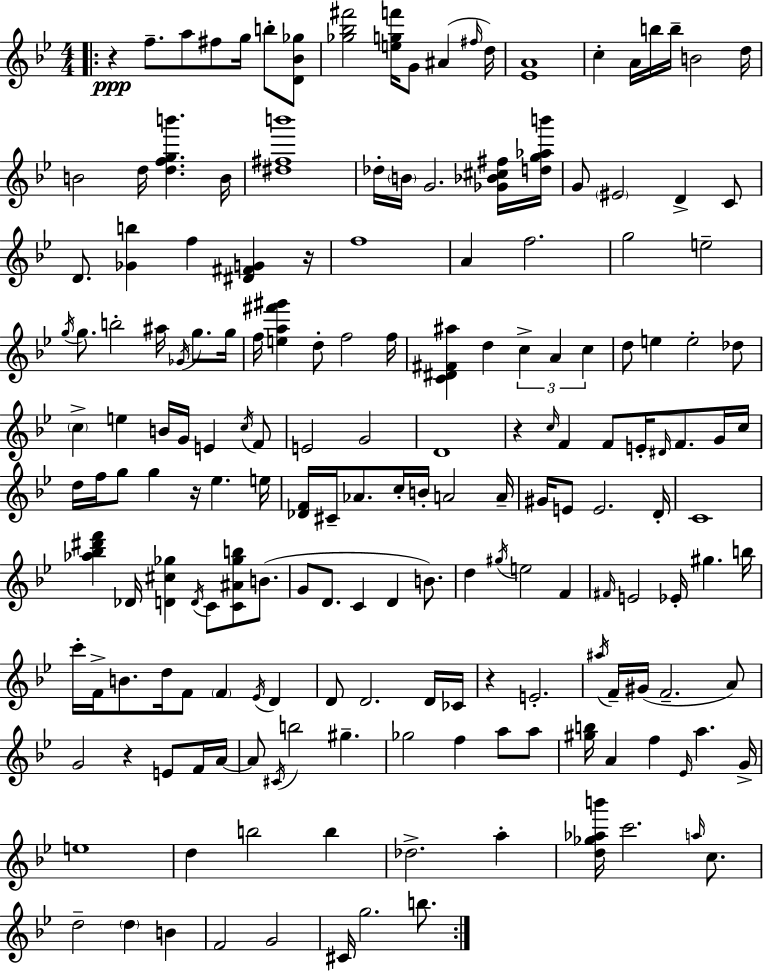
{
  \clef treble
  \numericTimeSignature
  \time 4/4
  \key bes \major
  \repeat volta 2 { \bar ".|:" r4\ppp f''8.-- a''8 fis''8 g''16 b''8-. <d' bes' ges''>8 | <ges'' bes'' fis'''>2 <e'' g'' f'''>16 g'8 ais'4( \grace { fis''16 } d''16) | <ees' a'>1 | c''4-. a'16 b''16 b''16-- b'2 d''16 | \break b'2 d''16 <d'' f'' g'' b'''>4. b'16 | <dis'' fis'' b'''>1 | des''16-. \parenthesize b'16 g'2. <ges' bes' cis'' fis''>16 <d'' g'' aes'' b'''>16 | g'8 \parenthesize eis'2 d'4-> c'8 | \break d'8. <ges' b''>4 f''4 <dis' fis' g'>4 r16 | f''1 | a'4 f''2. | g''2 e''2-- | \break \acciaccatura { g''16 } g''8. b''2-. ais''16 \acciaccatura { ges'16 } g''8. g''16 | f''16 <e'' a'' fis''' gis'''>4 d''8-. f''2 f''16 | <c' dis' fis' ais''>4 d''4 \tuplet 3/2 { c''4-> a'4 c''4 } | d''8 e''4 e''2-. des''8 | \break \parenthesize c''4-> e''4 b'16 g'16 e'4 \acciaccatura { c''16 } f'8 | e'2 g'2 | d'1 | r4 \grace { c''16 } f'4 f'8 e'16-. \grace { dis'16 } f'8. g'16 c''16 | \break d''16 f''16 g''8 g''4 r16 ees''4. e''16 | <des' f'>16 cis'16-- aes'8. c''16-. b'16-. a'2 a'16-- | gis'16 e'8 e'2. d'16-. | c'1 | \break <aes'' bes'' dis''' f'''>4 des'16 <d' cis'' ges''>4 \acciaccatura { d'16 } c'8 <c' ais' ges'' b''>8 b'8.( | g'8 d'8. c'4 d'4 b'8.) | d''4 \acciaccatura { gis''16 } e''2 f'4 | \grace { fis'16 } e'2 ees'16-. gis''4. b''16 | \break c'''16-. f'16-> b'8. d''16 f'8 \parenthesize f'4 \acciaccatura { ees'16 } d'4 | d'8 d'2. d'16 ces'16 | r4 e'2.-. | \acciaccatura { ais''16 } f'16-- gis'16( f'2.-- a'8) | \break g'2 r4 e'8 f'16 a'16~ | a'8 \acciaccatura { cis'16 } b''2 gis''4.-- | ges''2 f''4 a''8 a''8 | <gis'' b''>16 a'4 f''4 \grace { ees'16 } a''4. g'16-> | \break e''1 | d''4 b''2 b''4 | des''2.-> a''4-. | <d'' ges'' aes'' b'''>16 c'''2. \grace { a''16 } c''8. | \break d''2-- \parenthesize d''4 b'4 | f'2 g'2 | cis'16 g''2. b''8. | }
}